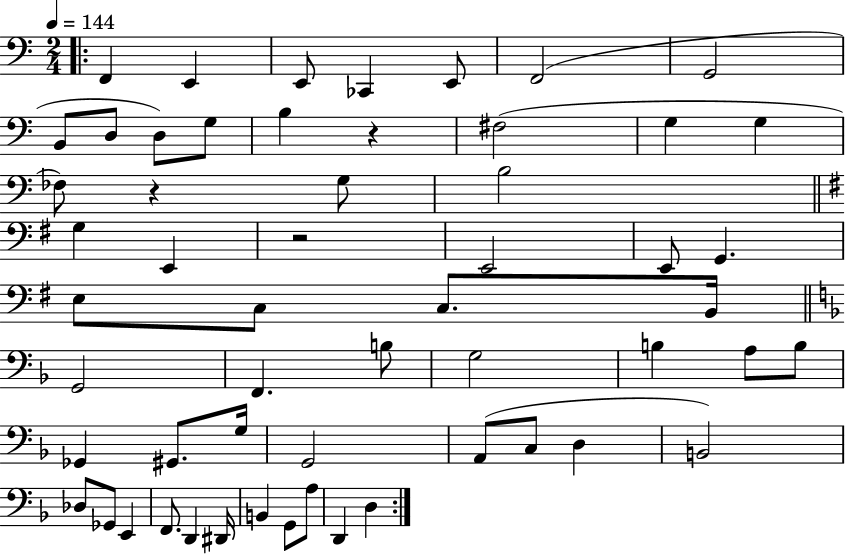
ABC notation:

X:1
T:
M:2/4
L:1/8
Q:1/4=144
K:C clef=bass
|: F,,2 E,,2 | E,, _C,,2 E,, | (F,,4 | G,,4 |
B,, D, D,) G, | B,2 z2 | (^F,4 | G,2 G,2 |
_F,) z2 G, | B,4 ||
K:Em clef=bass
G,2 E,,2 | z4 | E,,4 | E,, G,,3 |
E, C, C,3/2 B,,/2 ||
K:F clef=bass
G,,4 | F,,3 =B, | G,4 | =B,2 A, =B, |
_G,,2 ^G,,3/2 =G,/2 | G,,4 | (A,, C, D,2 | =B,,4) |
_D, _G,, E,,2 | F,,3/2 D,,2 ^D,,/2 | =B,,2 G,, A, | D,,2 D,2 :|